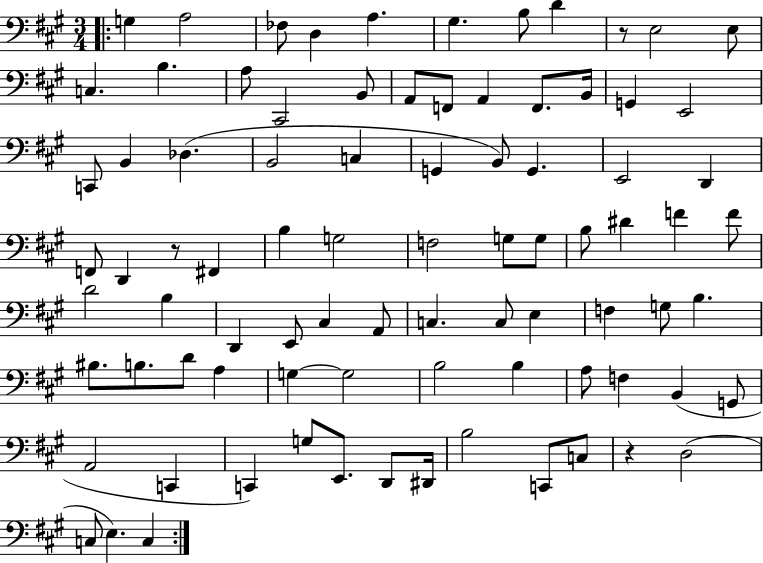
X:1
T:
M:3/4
L:1/8
K:A clef=bass
|: =G,2 A,4 | _F, D,2 A,3 | G,3 B, D2 | z E,4 E, |
=C,3 B,3 | A, C,,4 B,, | A,, =F,, A,,2 =F,,3/2 B,,/2 | =G,,2 E,,4 |
=C,, B,,2 (_D,3 | B,,4 =C,2 | =G,,2 B,,) =G,,3 | E,,4 D,,2 |
=F,, D,,2 z ^F,,2 | B,2 =G,4 | =F,4 =G, =G, | B, ^D2 =F2 =F |
D4 B,2 | D,,2 E,, C,2 A,, | =C,3 =C, E,2 | =F,2 =G, B,3 |
^B,3/2 =B,3/2 D A,2 | =G,2- =G,4 | B,4 B,2 | A, =F,2 (B,,2 =G,, |
A,,4 =C,,2 | =C,,2) =G, E,,3/2 D,, ^D,,/2 | B,4 =C,, =C, | z2 (D,4 |
=C, E,3) =C,2 :|